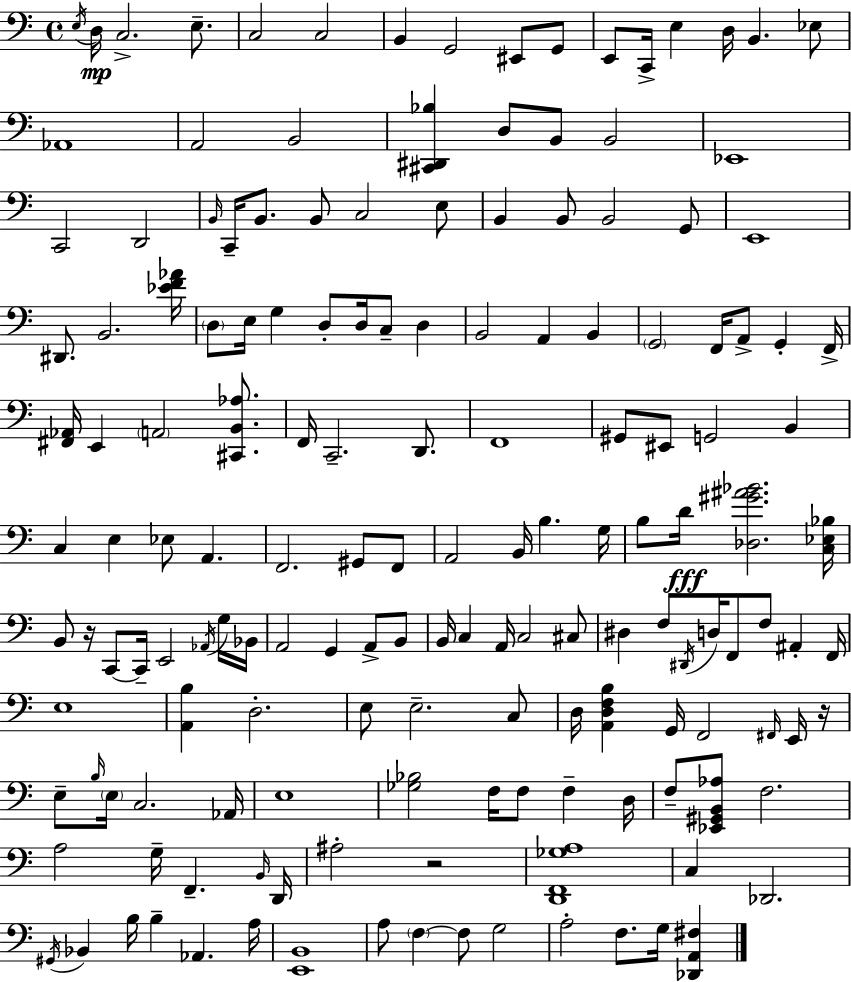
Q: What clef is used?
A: bass